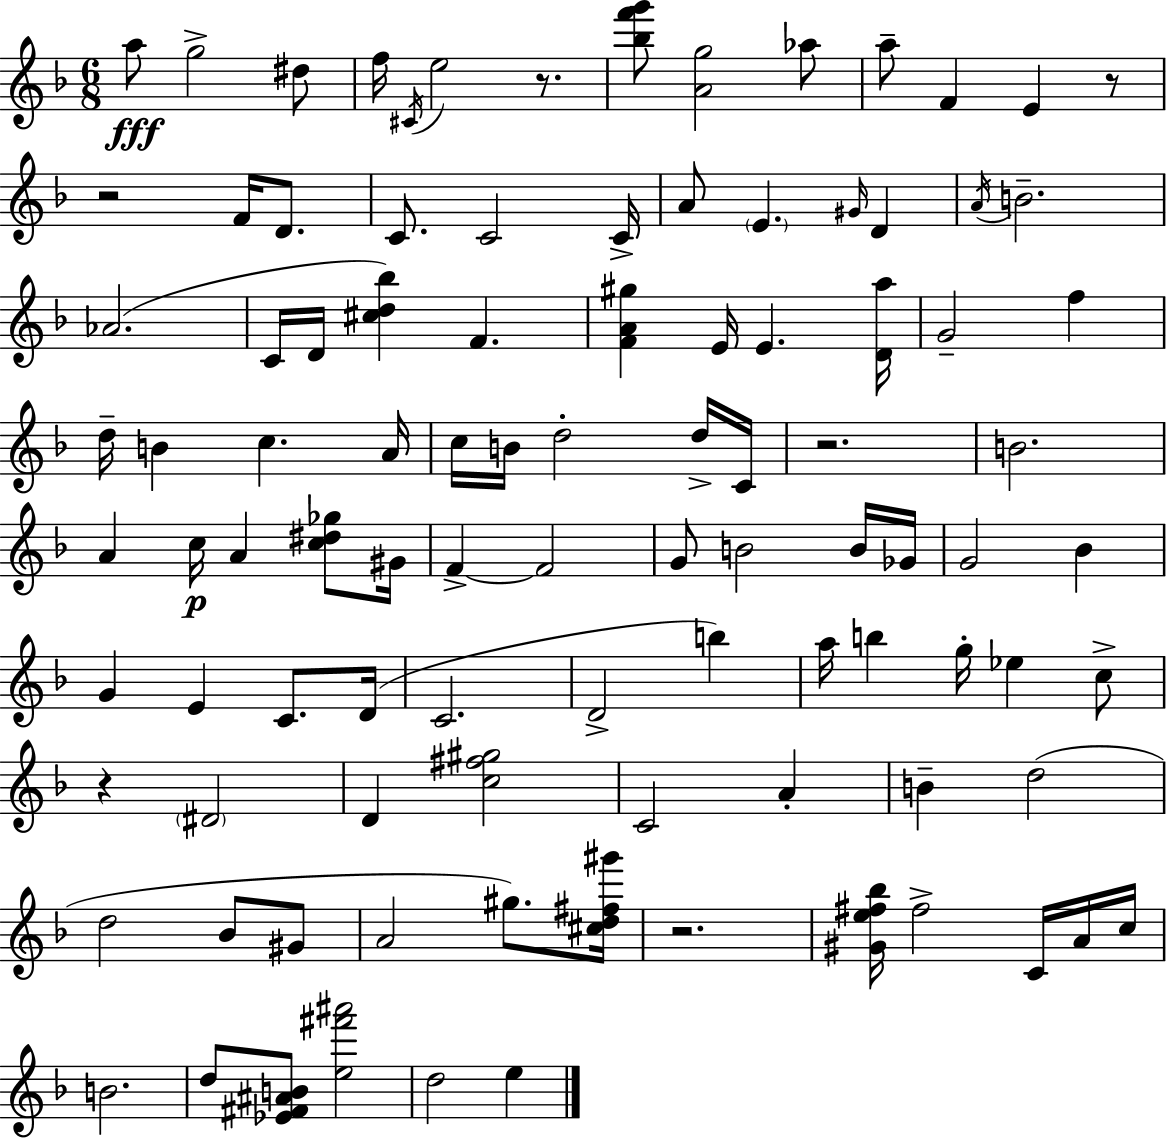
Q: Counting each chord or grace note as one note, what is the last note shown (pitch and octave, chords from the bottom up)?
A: E5